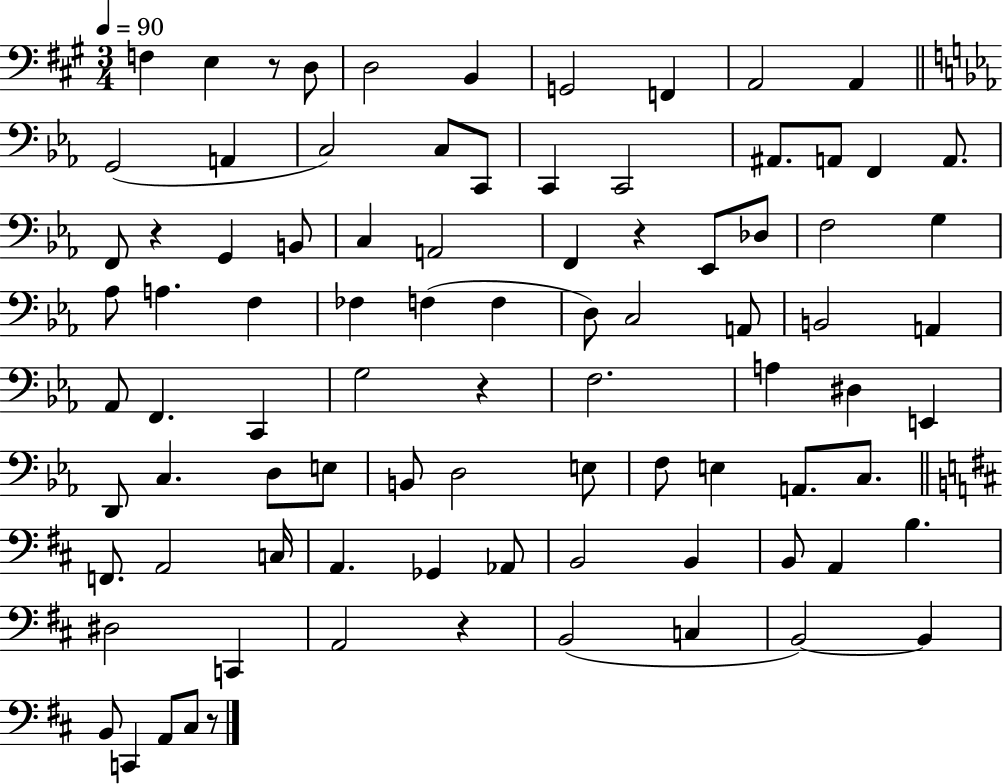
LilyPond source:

{
  \clef bass
  \numericTimeSignature
  \time 3/4
  \key a \major
  \tempo 4 = 90
  f4 e4 r8 d8 | d2 b,4 | g,2 f,4 | a,2 a,4 | \break \bar "||" \break \key ees \major g,2( a,4 | c2) c8 c,8 | c,4 c,2 | ais,8. a,8 f,4 a,8. | \break f,8 r4 g,4 b,8 | c4 a,2 | f,4 r4 ees,8 des8 | f2 g4 | \break aes8 a4. f4 | fes4 f4( f4 | d8) c2 a,8 | b,2 a,4 | \break aes,8 f,4. c,4 | g2 r4 | f2. | a4 dis4 e,4 | \break d,8 c4. d8 e8 | b,8 d2 e8 | f8 e4 a,8. c8. | \bar "||" \break \key d \major f,8. a,2 c16 | a,4. ges,4 aes,8 | b,2 b,4 | b,8 a,4 b4. | \break dis2 c,4 | a,2 r4 | b,2( c4 | b,2~) b,4 | \break b,8 c,4 a,8 cis8 r8 | \bar "|."
}